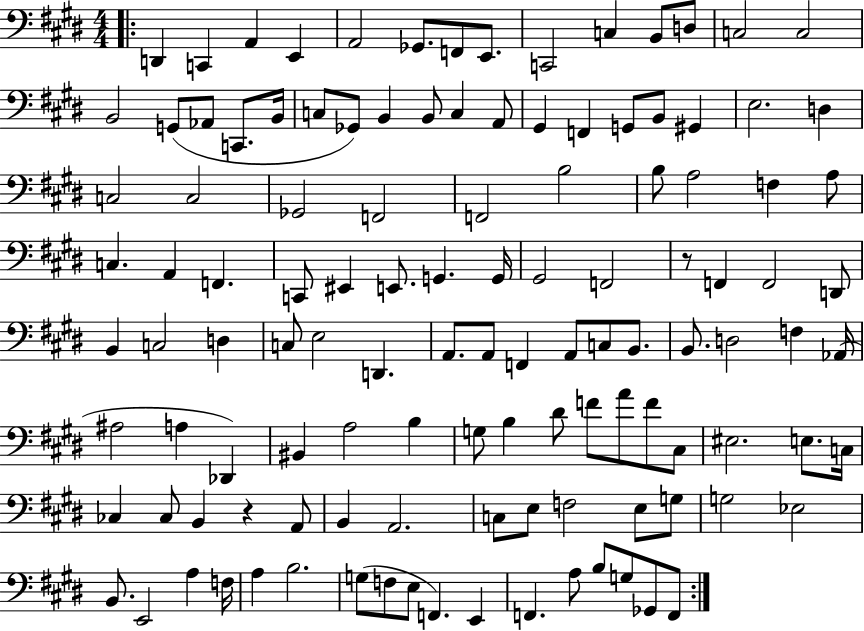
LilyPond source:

{
  \clef bass
  \numericTimeSignature
  \time 4/4
  \key e \major
  \repeat volta 2 { \bar ".|:" d,4 c,4 a,4 e,4 | a,2 ges,8. f,8 e,8. | c,2 c4 b,8 d8 | c2 c2 | \break b,2 g,8( aes,8 c,8. b,16 | c8 ges,8) b,4 b,8 c4 a,8 | gis,4 f,4 g,8 b,8 gis,4 | e2. d4 | \break c2 c2 | ges,2 f,2 | f,2 b2 | b8 a2 f4 a8 | \break c4. a,4 f,4. | c,8 eis,4 e,8. g,4. g,16 | gis,2 f,2 | r8 f,4 f,2 d,8 | \break b,4 c2 d4 | c8 e2 d,4. | a,8. a,8 f,4 a,8 c8 b,8. | b,8. d2 f4 aes,16( | \break ais2 a4 des,4) | bis,4 a2 b4 | g8 b4 dis'8 f'8 a'8 f'8 cis8 | eis2. e8. c16 | \break ces4 ces8 b,4 r4 a,8 | b,4 a,2. | c8 e8 f2 e8 g8 | g2 ees2 | \break b,8. e,2 a4 f16 | a4 b2. | g8( f8 e8 f,4.) e,4 | f,4. a8 b8 g8 ges,8 f,8 | \break }
}